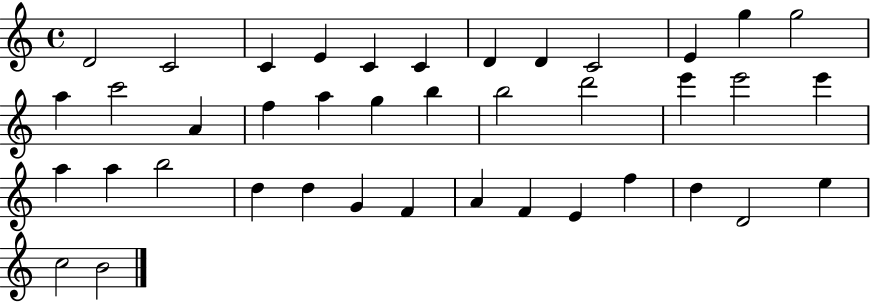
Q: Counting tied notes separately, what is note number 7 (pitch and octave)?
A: D4